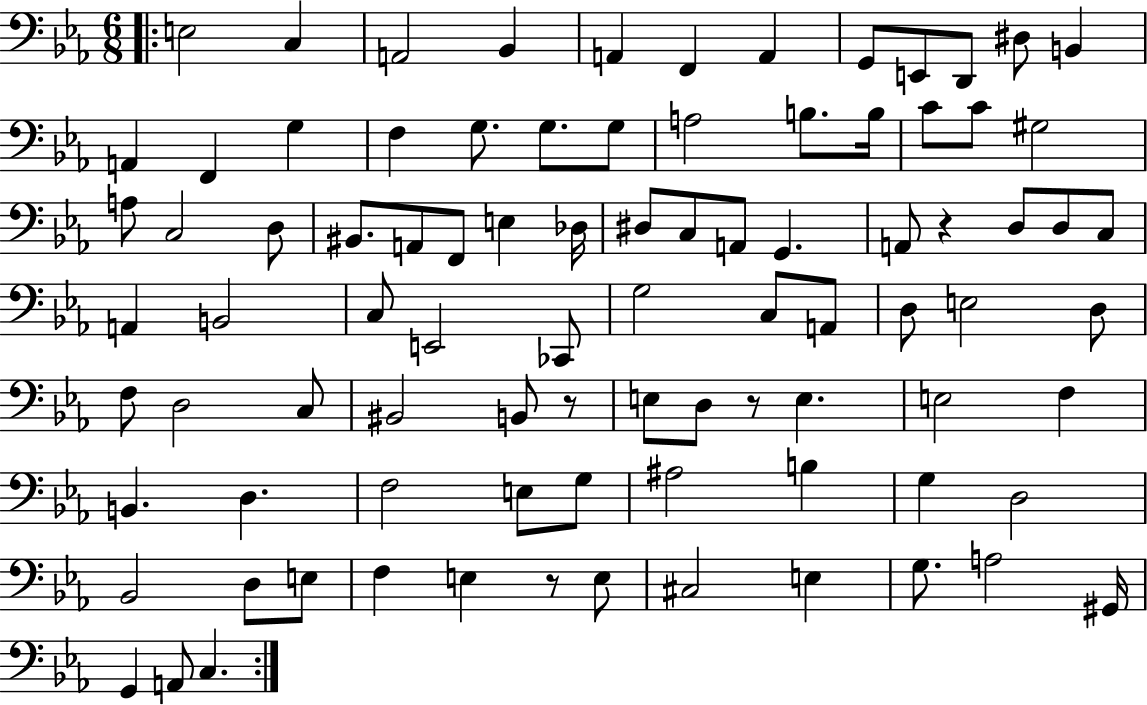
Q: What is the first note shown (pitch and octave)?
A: E3